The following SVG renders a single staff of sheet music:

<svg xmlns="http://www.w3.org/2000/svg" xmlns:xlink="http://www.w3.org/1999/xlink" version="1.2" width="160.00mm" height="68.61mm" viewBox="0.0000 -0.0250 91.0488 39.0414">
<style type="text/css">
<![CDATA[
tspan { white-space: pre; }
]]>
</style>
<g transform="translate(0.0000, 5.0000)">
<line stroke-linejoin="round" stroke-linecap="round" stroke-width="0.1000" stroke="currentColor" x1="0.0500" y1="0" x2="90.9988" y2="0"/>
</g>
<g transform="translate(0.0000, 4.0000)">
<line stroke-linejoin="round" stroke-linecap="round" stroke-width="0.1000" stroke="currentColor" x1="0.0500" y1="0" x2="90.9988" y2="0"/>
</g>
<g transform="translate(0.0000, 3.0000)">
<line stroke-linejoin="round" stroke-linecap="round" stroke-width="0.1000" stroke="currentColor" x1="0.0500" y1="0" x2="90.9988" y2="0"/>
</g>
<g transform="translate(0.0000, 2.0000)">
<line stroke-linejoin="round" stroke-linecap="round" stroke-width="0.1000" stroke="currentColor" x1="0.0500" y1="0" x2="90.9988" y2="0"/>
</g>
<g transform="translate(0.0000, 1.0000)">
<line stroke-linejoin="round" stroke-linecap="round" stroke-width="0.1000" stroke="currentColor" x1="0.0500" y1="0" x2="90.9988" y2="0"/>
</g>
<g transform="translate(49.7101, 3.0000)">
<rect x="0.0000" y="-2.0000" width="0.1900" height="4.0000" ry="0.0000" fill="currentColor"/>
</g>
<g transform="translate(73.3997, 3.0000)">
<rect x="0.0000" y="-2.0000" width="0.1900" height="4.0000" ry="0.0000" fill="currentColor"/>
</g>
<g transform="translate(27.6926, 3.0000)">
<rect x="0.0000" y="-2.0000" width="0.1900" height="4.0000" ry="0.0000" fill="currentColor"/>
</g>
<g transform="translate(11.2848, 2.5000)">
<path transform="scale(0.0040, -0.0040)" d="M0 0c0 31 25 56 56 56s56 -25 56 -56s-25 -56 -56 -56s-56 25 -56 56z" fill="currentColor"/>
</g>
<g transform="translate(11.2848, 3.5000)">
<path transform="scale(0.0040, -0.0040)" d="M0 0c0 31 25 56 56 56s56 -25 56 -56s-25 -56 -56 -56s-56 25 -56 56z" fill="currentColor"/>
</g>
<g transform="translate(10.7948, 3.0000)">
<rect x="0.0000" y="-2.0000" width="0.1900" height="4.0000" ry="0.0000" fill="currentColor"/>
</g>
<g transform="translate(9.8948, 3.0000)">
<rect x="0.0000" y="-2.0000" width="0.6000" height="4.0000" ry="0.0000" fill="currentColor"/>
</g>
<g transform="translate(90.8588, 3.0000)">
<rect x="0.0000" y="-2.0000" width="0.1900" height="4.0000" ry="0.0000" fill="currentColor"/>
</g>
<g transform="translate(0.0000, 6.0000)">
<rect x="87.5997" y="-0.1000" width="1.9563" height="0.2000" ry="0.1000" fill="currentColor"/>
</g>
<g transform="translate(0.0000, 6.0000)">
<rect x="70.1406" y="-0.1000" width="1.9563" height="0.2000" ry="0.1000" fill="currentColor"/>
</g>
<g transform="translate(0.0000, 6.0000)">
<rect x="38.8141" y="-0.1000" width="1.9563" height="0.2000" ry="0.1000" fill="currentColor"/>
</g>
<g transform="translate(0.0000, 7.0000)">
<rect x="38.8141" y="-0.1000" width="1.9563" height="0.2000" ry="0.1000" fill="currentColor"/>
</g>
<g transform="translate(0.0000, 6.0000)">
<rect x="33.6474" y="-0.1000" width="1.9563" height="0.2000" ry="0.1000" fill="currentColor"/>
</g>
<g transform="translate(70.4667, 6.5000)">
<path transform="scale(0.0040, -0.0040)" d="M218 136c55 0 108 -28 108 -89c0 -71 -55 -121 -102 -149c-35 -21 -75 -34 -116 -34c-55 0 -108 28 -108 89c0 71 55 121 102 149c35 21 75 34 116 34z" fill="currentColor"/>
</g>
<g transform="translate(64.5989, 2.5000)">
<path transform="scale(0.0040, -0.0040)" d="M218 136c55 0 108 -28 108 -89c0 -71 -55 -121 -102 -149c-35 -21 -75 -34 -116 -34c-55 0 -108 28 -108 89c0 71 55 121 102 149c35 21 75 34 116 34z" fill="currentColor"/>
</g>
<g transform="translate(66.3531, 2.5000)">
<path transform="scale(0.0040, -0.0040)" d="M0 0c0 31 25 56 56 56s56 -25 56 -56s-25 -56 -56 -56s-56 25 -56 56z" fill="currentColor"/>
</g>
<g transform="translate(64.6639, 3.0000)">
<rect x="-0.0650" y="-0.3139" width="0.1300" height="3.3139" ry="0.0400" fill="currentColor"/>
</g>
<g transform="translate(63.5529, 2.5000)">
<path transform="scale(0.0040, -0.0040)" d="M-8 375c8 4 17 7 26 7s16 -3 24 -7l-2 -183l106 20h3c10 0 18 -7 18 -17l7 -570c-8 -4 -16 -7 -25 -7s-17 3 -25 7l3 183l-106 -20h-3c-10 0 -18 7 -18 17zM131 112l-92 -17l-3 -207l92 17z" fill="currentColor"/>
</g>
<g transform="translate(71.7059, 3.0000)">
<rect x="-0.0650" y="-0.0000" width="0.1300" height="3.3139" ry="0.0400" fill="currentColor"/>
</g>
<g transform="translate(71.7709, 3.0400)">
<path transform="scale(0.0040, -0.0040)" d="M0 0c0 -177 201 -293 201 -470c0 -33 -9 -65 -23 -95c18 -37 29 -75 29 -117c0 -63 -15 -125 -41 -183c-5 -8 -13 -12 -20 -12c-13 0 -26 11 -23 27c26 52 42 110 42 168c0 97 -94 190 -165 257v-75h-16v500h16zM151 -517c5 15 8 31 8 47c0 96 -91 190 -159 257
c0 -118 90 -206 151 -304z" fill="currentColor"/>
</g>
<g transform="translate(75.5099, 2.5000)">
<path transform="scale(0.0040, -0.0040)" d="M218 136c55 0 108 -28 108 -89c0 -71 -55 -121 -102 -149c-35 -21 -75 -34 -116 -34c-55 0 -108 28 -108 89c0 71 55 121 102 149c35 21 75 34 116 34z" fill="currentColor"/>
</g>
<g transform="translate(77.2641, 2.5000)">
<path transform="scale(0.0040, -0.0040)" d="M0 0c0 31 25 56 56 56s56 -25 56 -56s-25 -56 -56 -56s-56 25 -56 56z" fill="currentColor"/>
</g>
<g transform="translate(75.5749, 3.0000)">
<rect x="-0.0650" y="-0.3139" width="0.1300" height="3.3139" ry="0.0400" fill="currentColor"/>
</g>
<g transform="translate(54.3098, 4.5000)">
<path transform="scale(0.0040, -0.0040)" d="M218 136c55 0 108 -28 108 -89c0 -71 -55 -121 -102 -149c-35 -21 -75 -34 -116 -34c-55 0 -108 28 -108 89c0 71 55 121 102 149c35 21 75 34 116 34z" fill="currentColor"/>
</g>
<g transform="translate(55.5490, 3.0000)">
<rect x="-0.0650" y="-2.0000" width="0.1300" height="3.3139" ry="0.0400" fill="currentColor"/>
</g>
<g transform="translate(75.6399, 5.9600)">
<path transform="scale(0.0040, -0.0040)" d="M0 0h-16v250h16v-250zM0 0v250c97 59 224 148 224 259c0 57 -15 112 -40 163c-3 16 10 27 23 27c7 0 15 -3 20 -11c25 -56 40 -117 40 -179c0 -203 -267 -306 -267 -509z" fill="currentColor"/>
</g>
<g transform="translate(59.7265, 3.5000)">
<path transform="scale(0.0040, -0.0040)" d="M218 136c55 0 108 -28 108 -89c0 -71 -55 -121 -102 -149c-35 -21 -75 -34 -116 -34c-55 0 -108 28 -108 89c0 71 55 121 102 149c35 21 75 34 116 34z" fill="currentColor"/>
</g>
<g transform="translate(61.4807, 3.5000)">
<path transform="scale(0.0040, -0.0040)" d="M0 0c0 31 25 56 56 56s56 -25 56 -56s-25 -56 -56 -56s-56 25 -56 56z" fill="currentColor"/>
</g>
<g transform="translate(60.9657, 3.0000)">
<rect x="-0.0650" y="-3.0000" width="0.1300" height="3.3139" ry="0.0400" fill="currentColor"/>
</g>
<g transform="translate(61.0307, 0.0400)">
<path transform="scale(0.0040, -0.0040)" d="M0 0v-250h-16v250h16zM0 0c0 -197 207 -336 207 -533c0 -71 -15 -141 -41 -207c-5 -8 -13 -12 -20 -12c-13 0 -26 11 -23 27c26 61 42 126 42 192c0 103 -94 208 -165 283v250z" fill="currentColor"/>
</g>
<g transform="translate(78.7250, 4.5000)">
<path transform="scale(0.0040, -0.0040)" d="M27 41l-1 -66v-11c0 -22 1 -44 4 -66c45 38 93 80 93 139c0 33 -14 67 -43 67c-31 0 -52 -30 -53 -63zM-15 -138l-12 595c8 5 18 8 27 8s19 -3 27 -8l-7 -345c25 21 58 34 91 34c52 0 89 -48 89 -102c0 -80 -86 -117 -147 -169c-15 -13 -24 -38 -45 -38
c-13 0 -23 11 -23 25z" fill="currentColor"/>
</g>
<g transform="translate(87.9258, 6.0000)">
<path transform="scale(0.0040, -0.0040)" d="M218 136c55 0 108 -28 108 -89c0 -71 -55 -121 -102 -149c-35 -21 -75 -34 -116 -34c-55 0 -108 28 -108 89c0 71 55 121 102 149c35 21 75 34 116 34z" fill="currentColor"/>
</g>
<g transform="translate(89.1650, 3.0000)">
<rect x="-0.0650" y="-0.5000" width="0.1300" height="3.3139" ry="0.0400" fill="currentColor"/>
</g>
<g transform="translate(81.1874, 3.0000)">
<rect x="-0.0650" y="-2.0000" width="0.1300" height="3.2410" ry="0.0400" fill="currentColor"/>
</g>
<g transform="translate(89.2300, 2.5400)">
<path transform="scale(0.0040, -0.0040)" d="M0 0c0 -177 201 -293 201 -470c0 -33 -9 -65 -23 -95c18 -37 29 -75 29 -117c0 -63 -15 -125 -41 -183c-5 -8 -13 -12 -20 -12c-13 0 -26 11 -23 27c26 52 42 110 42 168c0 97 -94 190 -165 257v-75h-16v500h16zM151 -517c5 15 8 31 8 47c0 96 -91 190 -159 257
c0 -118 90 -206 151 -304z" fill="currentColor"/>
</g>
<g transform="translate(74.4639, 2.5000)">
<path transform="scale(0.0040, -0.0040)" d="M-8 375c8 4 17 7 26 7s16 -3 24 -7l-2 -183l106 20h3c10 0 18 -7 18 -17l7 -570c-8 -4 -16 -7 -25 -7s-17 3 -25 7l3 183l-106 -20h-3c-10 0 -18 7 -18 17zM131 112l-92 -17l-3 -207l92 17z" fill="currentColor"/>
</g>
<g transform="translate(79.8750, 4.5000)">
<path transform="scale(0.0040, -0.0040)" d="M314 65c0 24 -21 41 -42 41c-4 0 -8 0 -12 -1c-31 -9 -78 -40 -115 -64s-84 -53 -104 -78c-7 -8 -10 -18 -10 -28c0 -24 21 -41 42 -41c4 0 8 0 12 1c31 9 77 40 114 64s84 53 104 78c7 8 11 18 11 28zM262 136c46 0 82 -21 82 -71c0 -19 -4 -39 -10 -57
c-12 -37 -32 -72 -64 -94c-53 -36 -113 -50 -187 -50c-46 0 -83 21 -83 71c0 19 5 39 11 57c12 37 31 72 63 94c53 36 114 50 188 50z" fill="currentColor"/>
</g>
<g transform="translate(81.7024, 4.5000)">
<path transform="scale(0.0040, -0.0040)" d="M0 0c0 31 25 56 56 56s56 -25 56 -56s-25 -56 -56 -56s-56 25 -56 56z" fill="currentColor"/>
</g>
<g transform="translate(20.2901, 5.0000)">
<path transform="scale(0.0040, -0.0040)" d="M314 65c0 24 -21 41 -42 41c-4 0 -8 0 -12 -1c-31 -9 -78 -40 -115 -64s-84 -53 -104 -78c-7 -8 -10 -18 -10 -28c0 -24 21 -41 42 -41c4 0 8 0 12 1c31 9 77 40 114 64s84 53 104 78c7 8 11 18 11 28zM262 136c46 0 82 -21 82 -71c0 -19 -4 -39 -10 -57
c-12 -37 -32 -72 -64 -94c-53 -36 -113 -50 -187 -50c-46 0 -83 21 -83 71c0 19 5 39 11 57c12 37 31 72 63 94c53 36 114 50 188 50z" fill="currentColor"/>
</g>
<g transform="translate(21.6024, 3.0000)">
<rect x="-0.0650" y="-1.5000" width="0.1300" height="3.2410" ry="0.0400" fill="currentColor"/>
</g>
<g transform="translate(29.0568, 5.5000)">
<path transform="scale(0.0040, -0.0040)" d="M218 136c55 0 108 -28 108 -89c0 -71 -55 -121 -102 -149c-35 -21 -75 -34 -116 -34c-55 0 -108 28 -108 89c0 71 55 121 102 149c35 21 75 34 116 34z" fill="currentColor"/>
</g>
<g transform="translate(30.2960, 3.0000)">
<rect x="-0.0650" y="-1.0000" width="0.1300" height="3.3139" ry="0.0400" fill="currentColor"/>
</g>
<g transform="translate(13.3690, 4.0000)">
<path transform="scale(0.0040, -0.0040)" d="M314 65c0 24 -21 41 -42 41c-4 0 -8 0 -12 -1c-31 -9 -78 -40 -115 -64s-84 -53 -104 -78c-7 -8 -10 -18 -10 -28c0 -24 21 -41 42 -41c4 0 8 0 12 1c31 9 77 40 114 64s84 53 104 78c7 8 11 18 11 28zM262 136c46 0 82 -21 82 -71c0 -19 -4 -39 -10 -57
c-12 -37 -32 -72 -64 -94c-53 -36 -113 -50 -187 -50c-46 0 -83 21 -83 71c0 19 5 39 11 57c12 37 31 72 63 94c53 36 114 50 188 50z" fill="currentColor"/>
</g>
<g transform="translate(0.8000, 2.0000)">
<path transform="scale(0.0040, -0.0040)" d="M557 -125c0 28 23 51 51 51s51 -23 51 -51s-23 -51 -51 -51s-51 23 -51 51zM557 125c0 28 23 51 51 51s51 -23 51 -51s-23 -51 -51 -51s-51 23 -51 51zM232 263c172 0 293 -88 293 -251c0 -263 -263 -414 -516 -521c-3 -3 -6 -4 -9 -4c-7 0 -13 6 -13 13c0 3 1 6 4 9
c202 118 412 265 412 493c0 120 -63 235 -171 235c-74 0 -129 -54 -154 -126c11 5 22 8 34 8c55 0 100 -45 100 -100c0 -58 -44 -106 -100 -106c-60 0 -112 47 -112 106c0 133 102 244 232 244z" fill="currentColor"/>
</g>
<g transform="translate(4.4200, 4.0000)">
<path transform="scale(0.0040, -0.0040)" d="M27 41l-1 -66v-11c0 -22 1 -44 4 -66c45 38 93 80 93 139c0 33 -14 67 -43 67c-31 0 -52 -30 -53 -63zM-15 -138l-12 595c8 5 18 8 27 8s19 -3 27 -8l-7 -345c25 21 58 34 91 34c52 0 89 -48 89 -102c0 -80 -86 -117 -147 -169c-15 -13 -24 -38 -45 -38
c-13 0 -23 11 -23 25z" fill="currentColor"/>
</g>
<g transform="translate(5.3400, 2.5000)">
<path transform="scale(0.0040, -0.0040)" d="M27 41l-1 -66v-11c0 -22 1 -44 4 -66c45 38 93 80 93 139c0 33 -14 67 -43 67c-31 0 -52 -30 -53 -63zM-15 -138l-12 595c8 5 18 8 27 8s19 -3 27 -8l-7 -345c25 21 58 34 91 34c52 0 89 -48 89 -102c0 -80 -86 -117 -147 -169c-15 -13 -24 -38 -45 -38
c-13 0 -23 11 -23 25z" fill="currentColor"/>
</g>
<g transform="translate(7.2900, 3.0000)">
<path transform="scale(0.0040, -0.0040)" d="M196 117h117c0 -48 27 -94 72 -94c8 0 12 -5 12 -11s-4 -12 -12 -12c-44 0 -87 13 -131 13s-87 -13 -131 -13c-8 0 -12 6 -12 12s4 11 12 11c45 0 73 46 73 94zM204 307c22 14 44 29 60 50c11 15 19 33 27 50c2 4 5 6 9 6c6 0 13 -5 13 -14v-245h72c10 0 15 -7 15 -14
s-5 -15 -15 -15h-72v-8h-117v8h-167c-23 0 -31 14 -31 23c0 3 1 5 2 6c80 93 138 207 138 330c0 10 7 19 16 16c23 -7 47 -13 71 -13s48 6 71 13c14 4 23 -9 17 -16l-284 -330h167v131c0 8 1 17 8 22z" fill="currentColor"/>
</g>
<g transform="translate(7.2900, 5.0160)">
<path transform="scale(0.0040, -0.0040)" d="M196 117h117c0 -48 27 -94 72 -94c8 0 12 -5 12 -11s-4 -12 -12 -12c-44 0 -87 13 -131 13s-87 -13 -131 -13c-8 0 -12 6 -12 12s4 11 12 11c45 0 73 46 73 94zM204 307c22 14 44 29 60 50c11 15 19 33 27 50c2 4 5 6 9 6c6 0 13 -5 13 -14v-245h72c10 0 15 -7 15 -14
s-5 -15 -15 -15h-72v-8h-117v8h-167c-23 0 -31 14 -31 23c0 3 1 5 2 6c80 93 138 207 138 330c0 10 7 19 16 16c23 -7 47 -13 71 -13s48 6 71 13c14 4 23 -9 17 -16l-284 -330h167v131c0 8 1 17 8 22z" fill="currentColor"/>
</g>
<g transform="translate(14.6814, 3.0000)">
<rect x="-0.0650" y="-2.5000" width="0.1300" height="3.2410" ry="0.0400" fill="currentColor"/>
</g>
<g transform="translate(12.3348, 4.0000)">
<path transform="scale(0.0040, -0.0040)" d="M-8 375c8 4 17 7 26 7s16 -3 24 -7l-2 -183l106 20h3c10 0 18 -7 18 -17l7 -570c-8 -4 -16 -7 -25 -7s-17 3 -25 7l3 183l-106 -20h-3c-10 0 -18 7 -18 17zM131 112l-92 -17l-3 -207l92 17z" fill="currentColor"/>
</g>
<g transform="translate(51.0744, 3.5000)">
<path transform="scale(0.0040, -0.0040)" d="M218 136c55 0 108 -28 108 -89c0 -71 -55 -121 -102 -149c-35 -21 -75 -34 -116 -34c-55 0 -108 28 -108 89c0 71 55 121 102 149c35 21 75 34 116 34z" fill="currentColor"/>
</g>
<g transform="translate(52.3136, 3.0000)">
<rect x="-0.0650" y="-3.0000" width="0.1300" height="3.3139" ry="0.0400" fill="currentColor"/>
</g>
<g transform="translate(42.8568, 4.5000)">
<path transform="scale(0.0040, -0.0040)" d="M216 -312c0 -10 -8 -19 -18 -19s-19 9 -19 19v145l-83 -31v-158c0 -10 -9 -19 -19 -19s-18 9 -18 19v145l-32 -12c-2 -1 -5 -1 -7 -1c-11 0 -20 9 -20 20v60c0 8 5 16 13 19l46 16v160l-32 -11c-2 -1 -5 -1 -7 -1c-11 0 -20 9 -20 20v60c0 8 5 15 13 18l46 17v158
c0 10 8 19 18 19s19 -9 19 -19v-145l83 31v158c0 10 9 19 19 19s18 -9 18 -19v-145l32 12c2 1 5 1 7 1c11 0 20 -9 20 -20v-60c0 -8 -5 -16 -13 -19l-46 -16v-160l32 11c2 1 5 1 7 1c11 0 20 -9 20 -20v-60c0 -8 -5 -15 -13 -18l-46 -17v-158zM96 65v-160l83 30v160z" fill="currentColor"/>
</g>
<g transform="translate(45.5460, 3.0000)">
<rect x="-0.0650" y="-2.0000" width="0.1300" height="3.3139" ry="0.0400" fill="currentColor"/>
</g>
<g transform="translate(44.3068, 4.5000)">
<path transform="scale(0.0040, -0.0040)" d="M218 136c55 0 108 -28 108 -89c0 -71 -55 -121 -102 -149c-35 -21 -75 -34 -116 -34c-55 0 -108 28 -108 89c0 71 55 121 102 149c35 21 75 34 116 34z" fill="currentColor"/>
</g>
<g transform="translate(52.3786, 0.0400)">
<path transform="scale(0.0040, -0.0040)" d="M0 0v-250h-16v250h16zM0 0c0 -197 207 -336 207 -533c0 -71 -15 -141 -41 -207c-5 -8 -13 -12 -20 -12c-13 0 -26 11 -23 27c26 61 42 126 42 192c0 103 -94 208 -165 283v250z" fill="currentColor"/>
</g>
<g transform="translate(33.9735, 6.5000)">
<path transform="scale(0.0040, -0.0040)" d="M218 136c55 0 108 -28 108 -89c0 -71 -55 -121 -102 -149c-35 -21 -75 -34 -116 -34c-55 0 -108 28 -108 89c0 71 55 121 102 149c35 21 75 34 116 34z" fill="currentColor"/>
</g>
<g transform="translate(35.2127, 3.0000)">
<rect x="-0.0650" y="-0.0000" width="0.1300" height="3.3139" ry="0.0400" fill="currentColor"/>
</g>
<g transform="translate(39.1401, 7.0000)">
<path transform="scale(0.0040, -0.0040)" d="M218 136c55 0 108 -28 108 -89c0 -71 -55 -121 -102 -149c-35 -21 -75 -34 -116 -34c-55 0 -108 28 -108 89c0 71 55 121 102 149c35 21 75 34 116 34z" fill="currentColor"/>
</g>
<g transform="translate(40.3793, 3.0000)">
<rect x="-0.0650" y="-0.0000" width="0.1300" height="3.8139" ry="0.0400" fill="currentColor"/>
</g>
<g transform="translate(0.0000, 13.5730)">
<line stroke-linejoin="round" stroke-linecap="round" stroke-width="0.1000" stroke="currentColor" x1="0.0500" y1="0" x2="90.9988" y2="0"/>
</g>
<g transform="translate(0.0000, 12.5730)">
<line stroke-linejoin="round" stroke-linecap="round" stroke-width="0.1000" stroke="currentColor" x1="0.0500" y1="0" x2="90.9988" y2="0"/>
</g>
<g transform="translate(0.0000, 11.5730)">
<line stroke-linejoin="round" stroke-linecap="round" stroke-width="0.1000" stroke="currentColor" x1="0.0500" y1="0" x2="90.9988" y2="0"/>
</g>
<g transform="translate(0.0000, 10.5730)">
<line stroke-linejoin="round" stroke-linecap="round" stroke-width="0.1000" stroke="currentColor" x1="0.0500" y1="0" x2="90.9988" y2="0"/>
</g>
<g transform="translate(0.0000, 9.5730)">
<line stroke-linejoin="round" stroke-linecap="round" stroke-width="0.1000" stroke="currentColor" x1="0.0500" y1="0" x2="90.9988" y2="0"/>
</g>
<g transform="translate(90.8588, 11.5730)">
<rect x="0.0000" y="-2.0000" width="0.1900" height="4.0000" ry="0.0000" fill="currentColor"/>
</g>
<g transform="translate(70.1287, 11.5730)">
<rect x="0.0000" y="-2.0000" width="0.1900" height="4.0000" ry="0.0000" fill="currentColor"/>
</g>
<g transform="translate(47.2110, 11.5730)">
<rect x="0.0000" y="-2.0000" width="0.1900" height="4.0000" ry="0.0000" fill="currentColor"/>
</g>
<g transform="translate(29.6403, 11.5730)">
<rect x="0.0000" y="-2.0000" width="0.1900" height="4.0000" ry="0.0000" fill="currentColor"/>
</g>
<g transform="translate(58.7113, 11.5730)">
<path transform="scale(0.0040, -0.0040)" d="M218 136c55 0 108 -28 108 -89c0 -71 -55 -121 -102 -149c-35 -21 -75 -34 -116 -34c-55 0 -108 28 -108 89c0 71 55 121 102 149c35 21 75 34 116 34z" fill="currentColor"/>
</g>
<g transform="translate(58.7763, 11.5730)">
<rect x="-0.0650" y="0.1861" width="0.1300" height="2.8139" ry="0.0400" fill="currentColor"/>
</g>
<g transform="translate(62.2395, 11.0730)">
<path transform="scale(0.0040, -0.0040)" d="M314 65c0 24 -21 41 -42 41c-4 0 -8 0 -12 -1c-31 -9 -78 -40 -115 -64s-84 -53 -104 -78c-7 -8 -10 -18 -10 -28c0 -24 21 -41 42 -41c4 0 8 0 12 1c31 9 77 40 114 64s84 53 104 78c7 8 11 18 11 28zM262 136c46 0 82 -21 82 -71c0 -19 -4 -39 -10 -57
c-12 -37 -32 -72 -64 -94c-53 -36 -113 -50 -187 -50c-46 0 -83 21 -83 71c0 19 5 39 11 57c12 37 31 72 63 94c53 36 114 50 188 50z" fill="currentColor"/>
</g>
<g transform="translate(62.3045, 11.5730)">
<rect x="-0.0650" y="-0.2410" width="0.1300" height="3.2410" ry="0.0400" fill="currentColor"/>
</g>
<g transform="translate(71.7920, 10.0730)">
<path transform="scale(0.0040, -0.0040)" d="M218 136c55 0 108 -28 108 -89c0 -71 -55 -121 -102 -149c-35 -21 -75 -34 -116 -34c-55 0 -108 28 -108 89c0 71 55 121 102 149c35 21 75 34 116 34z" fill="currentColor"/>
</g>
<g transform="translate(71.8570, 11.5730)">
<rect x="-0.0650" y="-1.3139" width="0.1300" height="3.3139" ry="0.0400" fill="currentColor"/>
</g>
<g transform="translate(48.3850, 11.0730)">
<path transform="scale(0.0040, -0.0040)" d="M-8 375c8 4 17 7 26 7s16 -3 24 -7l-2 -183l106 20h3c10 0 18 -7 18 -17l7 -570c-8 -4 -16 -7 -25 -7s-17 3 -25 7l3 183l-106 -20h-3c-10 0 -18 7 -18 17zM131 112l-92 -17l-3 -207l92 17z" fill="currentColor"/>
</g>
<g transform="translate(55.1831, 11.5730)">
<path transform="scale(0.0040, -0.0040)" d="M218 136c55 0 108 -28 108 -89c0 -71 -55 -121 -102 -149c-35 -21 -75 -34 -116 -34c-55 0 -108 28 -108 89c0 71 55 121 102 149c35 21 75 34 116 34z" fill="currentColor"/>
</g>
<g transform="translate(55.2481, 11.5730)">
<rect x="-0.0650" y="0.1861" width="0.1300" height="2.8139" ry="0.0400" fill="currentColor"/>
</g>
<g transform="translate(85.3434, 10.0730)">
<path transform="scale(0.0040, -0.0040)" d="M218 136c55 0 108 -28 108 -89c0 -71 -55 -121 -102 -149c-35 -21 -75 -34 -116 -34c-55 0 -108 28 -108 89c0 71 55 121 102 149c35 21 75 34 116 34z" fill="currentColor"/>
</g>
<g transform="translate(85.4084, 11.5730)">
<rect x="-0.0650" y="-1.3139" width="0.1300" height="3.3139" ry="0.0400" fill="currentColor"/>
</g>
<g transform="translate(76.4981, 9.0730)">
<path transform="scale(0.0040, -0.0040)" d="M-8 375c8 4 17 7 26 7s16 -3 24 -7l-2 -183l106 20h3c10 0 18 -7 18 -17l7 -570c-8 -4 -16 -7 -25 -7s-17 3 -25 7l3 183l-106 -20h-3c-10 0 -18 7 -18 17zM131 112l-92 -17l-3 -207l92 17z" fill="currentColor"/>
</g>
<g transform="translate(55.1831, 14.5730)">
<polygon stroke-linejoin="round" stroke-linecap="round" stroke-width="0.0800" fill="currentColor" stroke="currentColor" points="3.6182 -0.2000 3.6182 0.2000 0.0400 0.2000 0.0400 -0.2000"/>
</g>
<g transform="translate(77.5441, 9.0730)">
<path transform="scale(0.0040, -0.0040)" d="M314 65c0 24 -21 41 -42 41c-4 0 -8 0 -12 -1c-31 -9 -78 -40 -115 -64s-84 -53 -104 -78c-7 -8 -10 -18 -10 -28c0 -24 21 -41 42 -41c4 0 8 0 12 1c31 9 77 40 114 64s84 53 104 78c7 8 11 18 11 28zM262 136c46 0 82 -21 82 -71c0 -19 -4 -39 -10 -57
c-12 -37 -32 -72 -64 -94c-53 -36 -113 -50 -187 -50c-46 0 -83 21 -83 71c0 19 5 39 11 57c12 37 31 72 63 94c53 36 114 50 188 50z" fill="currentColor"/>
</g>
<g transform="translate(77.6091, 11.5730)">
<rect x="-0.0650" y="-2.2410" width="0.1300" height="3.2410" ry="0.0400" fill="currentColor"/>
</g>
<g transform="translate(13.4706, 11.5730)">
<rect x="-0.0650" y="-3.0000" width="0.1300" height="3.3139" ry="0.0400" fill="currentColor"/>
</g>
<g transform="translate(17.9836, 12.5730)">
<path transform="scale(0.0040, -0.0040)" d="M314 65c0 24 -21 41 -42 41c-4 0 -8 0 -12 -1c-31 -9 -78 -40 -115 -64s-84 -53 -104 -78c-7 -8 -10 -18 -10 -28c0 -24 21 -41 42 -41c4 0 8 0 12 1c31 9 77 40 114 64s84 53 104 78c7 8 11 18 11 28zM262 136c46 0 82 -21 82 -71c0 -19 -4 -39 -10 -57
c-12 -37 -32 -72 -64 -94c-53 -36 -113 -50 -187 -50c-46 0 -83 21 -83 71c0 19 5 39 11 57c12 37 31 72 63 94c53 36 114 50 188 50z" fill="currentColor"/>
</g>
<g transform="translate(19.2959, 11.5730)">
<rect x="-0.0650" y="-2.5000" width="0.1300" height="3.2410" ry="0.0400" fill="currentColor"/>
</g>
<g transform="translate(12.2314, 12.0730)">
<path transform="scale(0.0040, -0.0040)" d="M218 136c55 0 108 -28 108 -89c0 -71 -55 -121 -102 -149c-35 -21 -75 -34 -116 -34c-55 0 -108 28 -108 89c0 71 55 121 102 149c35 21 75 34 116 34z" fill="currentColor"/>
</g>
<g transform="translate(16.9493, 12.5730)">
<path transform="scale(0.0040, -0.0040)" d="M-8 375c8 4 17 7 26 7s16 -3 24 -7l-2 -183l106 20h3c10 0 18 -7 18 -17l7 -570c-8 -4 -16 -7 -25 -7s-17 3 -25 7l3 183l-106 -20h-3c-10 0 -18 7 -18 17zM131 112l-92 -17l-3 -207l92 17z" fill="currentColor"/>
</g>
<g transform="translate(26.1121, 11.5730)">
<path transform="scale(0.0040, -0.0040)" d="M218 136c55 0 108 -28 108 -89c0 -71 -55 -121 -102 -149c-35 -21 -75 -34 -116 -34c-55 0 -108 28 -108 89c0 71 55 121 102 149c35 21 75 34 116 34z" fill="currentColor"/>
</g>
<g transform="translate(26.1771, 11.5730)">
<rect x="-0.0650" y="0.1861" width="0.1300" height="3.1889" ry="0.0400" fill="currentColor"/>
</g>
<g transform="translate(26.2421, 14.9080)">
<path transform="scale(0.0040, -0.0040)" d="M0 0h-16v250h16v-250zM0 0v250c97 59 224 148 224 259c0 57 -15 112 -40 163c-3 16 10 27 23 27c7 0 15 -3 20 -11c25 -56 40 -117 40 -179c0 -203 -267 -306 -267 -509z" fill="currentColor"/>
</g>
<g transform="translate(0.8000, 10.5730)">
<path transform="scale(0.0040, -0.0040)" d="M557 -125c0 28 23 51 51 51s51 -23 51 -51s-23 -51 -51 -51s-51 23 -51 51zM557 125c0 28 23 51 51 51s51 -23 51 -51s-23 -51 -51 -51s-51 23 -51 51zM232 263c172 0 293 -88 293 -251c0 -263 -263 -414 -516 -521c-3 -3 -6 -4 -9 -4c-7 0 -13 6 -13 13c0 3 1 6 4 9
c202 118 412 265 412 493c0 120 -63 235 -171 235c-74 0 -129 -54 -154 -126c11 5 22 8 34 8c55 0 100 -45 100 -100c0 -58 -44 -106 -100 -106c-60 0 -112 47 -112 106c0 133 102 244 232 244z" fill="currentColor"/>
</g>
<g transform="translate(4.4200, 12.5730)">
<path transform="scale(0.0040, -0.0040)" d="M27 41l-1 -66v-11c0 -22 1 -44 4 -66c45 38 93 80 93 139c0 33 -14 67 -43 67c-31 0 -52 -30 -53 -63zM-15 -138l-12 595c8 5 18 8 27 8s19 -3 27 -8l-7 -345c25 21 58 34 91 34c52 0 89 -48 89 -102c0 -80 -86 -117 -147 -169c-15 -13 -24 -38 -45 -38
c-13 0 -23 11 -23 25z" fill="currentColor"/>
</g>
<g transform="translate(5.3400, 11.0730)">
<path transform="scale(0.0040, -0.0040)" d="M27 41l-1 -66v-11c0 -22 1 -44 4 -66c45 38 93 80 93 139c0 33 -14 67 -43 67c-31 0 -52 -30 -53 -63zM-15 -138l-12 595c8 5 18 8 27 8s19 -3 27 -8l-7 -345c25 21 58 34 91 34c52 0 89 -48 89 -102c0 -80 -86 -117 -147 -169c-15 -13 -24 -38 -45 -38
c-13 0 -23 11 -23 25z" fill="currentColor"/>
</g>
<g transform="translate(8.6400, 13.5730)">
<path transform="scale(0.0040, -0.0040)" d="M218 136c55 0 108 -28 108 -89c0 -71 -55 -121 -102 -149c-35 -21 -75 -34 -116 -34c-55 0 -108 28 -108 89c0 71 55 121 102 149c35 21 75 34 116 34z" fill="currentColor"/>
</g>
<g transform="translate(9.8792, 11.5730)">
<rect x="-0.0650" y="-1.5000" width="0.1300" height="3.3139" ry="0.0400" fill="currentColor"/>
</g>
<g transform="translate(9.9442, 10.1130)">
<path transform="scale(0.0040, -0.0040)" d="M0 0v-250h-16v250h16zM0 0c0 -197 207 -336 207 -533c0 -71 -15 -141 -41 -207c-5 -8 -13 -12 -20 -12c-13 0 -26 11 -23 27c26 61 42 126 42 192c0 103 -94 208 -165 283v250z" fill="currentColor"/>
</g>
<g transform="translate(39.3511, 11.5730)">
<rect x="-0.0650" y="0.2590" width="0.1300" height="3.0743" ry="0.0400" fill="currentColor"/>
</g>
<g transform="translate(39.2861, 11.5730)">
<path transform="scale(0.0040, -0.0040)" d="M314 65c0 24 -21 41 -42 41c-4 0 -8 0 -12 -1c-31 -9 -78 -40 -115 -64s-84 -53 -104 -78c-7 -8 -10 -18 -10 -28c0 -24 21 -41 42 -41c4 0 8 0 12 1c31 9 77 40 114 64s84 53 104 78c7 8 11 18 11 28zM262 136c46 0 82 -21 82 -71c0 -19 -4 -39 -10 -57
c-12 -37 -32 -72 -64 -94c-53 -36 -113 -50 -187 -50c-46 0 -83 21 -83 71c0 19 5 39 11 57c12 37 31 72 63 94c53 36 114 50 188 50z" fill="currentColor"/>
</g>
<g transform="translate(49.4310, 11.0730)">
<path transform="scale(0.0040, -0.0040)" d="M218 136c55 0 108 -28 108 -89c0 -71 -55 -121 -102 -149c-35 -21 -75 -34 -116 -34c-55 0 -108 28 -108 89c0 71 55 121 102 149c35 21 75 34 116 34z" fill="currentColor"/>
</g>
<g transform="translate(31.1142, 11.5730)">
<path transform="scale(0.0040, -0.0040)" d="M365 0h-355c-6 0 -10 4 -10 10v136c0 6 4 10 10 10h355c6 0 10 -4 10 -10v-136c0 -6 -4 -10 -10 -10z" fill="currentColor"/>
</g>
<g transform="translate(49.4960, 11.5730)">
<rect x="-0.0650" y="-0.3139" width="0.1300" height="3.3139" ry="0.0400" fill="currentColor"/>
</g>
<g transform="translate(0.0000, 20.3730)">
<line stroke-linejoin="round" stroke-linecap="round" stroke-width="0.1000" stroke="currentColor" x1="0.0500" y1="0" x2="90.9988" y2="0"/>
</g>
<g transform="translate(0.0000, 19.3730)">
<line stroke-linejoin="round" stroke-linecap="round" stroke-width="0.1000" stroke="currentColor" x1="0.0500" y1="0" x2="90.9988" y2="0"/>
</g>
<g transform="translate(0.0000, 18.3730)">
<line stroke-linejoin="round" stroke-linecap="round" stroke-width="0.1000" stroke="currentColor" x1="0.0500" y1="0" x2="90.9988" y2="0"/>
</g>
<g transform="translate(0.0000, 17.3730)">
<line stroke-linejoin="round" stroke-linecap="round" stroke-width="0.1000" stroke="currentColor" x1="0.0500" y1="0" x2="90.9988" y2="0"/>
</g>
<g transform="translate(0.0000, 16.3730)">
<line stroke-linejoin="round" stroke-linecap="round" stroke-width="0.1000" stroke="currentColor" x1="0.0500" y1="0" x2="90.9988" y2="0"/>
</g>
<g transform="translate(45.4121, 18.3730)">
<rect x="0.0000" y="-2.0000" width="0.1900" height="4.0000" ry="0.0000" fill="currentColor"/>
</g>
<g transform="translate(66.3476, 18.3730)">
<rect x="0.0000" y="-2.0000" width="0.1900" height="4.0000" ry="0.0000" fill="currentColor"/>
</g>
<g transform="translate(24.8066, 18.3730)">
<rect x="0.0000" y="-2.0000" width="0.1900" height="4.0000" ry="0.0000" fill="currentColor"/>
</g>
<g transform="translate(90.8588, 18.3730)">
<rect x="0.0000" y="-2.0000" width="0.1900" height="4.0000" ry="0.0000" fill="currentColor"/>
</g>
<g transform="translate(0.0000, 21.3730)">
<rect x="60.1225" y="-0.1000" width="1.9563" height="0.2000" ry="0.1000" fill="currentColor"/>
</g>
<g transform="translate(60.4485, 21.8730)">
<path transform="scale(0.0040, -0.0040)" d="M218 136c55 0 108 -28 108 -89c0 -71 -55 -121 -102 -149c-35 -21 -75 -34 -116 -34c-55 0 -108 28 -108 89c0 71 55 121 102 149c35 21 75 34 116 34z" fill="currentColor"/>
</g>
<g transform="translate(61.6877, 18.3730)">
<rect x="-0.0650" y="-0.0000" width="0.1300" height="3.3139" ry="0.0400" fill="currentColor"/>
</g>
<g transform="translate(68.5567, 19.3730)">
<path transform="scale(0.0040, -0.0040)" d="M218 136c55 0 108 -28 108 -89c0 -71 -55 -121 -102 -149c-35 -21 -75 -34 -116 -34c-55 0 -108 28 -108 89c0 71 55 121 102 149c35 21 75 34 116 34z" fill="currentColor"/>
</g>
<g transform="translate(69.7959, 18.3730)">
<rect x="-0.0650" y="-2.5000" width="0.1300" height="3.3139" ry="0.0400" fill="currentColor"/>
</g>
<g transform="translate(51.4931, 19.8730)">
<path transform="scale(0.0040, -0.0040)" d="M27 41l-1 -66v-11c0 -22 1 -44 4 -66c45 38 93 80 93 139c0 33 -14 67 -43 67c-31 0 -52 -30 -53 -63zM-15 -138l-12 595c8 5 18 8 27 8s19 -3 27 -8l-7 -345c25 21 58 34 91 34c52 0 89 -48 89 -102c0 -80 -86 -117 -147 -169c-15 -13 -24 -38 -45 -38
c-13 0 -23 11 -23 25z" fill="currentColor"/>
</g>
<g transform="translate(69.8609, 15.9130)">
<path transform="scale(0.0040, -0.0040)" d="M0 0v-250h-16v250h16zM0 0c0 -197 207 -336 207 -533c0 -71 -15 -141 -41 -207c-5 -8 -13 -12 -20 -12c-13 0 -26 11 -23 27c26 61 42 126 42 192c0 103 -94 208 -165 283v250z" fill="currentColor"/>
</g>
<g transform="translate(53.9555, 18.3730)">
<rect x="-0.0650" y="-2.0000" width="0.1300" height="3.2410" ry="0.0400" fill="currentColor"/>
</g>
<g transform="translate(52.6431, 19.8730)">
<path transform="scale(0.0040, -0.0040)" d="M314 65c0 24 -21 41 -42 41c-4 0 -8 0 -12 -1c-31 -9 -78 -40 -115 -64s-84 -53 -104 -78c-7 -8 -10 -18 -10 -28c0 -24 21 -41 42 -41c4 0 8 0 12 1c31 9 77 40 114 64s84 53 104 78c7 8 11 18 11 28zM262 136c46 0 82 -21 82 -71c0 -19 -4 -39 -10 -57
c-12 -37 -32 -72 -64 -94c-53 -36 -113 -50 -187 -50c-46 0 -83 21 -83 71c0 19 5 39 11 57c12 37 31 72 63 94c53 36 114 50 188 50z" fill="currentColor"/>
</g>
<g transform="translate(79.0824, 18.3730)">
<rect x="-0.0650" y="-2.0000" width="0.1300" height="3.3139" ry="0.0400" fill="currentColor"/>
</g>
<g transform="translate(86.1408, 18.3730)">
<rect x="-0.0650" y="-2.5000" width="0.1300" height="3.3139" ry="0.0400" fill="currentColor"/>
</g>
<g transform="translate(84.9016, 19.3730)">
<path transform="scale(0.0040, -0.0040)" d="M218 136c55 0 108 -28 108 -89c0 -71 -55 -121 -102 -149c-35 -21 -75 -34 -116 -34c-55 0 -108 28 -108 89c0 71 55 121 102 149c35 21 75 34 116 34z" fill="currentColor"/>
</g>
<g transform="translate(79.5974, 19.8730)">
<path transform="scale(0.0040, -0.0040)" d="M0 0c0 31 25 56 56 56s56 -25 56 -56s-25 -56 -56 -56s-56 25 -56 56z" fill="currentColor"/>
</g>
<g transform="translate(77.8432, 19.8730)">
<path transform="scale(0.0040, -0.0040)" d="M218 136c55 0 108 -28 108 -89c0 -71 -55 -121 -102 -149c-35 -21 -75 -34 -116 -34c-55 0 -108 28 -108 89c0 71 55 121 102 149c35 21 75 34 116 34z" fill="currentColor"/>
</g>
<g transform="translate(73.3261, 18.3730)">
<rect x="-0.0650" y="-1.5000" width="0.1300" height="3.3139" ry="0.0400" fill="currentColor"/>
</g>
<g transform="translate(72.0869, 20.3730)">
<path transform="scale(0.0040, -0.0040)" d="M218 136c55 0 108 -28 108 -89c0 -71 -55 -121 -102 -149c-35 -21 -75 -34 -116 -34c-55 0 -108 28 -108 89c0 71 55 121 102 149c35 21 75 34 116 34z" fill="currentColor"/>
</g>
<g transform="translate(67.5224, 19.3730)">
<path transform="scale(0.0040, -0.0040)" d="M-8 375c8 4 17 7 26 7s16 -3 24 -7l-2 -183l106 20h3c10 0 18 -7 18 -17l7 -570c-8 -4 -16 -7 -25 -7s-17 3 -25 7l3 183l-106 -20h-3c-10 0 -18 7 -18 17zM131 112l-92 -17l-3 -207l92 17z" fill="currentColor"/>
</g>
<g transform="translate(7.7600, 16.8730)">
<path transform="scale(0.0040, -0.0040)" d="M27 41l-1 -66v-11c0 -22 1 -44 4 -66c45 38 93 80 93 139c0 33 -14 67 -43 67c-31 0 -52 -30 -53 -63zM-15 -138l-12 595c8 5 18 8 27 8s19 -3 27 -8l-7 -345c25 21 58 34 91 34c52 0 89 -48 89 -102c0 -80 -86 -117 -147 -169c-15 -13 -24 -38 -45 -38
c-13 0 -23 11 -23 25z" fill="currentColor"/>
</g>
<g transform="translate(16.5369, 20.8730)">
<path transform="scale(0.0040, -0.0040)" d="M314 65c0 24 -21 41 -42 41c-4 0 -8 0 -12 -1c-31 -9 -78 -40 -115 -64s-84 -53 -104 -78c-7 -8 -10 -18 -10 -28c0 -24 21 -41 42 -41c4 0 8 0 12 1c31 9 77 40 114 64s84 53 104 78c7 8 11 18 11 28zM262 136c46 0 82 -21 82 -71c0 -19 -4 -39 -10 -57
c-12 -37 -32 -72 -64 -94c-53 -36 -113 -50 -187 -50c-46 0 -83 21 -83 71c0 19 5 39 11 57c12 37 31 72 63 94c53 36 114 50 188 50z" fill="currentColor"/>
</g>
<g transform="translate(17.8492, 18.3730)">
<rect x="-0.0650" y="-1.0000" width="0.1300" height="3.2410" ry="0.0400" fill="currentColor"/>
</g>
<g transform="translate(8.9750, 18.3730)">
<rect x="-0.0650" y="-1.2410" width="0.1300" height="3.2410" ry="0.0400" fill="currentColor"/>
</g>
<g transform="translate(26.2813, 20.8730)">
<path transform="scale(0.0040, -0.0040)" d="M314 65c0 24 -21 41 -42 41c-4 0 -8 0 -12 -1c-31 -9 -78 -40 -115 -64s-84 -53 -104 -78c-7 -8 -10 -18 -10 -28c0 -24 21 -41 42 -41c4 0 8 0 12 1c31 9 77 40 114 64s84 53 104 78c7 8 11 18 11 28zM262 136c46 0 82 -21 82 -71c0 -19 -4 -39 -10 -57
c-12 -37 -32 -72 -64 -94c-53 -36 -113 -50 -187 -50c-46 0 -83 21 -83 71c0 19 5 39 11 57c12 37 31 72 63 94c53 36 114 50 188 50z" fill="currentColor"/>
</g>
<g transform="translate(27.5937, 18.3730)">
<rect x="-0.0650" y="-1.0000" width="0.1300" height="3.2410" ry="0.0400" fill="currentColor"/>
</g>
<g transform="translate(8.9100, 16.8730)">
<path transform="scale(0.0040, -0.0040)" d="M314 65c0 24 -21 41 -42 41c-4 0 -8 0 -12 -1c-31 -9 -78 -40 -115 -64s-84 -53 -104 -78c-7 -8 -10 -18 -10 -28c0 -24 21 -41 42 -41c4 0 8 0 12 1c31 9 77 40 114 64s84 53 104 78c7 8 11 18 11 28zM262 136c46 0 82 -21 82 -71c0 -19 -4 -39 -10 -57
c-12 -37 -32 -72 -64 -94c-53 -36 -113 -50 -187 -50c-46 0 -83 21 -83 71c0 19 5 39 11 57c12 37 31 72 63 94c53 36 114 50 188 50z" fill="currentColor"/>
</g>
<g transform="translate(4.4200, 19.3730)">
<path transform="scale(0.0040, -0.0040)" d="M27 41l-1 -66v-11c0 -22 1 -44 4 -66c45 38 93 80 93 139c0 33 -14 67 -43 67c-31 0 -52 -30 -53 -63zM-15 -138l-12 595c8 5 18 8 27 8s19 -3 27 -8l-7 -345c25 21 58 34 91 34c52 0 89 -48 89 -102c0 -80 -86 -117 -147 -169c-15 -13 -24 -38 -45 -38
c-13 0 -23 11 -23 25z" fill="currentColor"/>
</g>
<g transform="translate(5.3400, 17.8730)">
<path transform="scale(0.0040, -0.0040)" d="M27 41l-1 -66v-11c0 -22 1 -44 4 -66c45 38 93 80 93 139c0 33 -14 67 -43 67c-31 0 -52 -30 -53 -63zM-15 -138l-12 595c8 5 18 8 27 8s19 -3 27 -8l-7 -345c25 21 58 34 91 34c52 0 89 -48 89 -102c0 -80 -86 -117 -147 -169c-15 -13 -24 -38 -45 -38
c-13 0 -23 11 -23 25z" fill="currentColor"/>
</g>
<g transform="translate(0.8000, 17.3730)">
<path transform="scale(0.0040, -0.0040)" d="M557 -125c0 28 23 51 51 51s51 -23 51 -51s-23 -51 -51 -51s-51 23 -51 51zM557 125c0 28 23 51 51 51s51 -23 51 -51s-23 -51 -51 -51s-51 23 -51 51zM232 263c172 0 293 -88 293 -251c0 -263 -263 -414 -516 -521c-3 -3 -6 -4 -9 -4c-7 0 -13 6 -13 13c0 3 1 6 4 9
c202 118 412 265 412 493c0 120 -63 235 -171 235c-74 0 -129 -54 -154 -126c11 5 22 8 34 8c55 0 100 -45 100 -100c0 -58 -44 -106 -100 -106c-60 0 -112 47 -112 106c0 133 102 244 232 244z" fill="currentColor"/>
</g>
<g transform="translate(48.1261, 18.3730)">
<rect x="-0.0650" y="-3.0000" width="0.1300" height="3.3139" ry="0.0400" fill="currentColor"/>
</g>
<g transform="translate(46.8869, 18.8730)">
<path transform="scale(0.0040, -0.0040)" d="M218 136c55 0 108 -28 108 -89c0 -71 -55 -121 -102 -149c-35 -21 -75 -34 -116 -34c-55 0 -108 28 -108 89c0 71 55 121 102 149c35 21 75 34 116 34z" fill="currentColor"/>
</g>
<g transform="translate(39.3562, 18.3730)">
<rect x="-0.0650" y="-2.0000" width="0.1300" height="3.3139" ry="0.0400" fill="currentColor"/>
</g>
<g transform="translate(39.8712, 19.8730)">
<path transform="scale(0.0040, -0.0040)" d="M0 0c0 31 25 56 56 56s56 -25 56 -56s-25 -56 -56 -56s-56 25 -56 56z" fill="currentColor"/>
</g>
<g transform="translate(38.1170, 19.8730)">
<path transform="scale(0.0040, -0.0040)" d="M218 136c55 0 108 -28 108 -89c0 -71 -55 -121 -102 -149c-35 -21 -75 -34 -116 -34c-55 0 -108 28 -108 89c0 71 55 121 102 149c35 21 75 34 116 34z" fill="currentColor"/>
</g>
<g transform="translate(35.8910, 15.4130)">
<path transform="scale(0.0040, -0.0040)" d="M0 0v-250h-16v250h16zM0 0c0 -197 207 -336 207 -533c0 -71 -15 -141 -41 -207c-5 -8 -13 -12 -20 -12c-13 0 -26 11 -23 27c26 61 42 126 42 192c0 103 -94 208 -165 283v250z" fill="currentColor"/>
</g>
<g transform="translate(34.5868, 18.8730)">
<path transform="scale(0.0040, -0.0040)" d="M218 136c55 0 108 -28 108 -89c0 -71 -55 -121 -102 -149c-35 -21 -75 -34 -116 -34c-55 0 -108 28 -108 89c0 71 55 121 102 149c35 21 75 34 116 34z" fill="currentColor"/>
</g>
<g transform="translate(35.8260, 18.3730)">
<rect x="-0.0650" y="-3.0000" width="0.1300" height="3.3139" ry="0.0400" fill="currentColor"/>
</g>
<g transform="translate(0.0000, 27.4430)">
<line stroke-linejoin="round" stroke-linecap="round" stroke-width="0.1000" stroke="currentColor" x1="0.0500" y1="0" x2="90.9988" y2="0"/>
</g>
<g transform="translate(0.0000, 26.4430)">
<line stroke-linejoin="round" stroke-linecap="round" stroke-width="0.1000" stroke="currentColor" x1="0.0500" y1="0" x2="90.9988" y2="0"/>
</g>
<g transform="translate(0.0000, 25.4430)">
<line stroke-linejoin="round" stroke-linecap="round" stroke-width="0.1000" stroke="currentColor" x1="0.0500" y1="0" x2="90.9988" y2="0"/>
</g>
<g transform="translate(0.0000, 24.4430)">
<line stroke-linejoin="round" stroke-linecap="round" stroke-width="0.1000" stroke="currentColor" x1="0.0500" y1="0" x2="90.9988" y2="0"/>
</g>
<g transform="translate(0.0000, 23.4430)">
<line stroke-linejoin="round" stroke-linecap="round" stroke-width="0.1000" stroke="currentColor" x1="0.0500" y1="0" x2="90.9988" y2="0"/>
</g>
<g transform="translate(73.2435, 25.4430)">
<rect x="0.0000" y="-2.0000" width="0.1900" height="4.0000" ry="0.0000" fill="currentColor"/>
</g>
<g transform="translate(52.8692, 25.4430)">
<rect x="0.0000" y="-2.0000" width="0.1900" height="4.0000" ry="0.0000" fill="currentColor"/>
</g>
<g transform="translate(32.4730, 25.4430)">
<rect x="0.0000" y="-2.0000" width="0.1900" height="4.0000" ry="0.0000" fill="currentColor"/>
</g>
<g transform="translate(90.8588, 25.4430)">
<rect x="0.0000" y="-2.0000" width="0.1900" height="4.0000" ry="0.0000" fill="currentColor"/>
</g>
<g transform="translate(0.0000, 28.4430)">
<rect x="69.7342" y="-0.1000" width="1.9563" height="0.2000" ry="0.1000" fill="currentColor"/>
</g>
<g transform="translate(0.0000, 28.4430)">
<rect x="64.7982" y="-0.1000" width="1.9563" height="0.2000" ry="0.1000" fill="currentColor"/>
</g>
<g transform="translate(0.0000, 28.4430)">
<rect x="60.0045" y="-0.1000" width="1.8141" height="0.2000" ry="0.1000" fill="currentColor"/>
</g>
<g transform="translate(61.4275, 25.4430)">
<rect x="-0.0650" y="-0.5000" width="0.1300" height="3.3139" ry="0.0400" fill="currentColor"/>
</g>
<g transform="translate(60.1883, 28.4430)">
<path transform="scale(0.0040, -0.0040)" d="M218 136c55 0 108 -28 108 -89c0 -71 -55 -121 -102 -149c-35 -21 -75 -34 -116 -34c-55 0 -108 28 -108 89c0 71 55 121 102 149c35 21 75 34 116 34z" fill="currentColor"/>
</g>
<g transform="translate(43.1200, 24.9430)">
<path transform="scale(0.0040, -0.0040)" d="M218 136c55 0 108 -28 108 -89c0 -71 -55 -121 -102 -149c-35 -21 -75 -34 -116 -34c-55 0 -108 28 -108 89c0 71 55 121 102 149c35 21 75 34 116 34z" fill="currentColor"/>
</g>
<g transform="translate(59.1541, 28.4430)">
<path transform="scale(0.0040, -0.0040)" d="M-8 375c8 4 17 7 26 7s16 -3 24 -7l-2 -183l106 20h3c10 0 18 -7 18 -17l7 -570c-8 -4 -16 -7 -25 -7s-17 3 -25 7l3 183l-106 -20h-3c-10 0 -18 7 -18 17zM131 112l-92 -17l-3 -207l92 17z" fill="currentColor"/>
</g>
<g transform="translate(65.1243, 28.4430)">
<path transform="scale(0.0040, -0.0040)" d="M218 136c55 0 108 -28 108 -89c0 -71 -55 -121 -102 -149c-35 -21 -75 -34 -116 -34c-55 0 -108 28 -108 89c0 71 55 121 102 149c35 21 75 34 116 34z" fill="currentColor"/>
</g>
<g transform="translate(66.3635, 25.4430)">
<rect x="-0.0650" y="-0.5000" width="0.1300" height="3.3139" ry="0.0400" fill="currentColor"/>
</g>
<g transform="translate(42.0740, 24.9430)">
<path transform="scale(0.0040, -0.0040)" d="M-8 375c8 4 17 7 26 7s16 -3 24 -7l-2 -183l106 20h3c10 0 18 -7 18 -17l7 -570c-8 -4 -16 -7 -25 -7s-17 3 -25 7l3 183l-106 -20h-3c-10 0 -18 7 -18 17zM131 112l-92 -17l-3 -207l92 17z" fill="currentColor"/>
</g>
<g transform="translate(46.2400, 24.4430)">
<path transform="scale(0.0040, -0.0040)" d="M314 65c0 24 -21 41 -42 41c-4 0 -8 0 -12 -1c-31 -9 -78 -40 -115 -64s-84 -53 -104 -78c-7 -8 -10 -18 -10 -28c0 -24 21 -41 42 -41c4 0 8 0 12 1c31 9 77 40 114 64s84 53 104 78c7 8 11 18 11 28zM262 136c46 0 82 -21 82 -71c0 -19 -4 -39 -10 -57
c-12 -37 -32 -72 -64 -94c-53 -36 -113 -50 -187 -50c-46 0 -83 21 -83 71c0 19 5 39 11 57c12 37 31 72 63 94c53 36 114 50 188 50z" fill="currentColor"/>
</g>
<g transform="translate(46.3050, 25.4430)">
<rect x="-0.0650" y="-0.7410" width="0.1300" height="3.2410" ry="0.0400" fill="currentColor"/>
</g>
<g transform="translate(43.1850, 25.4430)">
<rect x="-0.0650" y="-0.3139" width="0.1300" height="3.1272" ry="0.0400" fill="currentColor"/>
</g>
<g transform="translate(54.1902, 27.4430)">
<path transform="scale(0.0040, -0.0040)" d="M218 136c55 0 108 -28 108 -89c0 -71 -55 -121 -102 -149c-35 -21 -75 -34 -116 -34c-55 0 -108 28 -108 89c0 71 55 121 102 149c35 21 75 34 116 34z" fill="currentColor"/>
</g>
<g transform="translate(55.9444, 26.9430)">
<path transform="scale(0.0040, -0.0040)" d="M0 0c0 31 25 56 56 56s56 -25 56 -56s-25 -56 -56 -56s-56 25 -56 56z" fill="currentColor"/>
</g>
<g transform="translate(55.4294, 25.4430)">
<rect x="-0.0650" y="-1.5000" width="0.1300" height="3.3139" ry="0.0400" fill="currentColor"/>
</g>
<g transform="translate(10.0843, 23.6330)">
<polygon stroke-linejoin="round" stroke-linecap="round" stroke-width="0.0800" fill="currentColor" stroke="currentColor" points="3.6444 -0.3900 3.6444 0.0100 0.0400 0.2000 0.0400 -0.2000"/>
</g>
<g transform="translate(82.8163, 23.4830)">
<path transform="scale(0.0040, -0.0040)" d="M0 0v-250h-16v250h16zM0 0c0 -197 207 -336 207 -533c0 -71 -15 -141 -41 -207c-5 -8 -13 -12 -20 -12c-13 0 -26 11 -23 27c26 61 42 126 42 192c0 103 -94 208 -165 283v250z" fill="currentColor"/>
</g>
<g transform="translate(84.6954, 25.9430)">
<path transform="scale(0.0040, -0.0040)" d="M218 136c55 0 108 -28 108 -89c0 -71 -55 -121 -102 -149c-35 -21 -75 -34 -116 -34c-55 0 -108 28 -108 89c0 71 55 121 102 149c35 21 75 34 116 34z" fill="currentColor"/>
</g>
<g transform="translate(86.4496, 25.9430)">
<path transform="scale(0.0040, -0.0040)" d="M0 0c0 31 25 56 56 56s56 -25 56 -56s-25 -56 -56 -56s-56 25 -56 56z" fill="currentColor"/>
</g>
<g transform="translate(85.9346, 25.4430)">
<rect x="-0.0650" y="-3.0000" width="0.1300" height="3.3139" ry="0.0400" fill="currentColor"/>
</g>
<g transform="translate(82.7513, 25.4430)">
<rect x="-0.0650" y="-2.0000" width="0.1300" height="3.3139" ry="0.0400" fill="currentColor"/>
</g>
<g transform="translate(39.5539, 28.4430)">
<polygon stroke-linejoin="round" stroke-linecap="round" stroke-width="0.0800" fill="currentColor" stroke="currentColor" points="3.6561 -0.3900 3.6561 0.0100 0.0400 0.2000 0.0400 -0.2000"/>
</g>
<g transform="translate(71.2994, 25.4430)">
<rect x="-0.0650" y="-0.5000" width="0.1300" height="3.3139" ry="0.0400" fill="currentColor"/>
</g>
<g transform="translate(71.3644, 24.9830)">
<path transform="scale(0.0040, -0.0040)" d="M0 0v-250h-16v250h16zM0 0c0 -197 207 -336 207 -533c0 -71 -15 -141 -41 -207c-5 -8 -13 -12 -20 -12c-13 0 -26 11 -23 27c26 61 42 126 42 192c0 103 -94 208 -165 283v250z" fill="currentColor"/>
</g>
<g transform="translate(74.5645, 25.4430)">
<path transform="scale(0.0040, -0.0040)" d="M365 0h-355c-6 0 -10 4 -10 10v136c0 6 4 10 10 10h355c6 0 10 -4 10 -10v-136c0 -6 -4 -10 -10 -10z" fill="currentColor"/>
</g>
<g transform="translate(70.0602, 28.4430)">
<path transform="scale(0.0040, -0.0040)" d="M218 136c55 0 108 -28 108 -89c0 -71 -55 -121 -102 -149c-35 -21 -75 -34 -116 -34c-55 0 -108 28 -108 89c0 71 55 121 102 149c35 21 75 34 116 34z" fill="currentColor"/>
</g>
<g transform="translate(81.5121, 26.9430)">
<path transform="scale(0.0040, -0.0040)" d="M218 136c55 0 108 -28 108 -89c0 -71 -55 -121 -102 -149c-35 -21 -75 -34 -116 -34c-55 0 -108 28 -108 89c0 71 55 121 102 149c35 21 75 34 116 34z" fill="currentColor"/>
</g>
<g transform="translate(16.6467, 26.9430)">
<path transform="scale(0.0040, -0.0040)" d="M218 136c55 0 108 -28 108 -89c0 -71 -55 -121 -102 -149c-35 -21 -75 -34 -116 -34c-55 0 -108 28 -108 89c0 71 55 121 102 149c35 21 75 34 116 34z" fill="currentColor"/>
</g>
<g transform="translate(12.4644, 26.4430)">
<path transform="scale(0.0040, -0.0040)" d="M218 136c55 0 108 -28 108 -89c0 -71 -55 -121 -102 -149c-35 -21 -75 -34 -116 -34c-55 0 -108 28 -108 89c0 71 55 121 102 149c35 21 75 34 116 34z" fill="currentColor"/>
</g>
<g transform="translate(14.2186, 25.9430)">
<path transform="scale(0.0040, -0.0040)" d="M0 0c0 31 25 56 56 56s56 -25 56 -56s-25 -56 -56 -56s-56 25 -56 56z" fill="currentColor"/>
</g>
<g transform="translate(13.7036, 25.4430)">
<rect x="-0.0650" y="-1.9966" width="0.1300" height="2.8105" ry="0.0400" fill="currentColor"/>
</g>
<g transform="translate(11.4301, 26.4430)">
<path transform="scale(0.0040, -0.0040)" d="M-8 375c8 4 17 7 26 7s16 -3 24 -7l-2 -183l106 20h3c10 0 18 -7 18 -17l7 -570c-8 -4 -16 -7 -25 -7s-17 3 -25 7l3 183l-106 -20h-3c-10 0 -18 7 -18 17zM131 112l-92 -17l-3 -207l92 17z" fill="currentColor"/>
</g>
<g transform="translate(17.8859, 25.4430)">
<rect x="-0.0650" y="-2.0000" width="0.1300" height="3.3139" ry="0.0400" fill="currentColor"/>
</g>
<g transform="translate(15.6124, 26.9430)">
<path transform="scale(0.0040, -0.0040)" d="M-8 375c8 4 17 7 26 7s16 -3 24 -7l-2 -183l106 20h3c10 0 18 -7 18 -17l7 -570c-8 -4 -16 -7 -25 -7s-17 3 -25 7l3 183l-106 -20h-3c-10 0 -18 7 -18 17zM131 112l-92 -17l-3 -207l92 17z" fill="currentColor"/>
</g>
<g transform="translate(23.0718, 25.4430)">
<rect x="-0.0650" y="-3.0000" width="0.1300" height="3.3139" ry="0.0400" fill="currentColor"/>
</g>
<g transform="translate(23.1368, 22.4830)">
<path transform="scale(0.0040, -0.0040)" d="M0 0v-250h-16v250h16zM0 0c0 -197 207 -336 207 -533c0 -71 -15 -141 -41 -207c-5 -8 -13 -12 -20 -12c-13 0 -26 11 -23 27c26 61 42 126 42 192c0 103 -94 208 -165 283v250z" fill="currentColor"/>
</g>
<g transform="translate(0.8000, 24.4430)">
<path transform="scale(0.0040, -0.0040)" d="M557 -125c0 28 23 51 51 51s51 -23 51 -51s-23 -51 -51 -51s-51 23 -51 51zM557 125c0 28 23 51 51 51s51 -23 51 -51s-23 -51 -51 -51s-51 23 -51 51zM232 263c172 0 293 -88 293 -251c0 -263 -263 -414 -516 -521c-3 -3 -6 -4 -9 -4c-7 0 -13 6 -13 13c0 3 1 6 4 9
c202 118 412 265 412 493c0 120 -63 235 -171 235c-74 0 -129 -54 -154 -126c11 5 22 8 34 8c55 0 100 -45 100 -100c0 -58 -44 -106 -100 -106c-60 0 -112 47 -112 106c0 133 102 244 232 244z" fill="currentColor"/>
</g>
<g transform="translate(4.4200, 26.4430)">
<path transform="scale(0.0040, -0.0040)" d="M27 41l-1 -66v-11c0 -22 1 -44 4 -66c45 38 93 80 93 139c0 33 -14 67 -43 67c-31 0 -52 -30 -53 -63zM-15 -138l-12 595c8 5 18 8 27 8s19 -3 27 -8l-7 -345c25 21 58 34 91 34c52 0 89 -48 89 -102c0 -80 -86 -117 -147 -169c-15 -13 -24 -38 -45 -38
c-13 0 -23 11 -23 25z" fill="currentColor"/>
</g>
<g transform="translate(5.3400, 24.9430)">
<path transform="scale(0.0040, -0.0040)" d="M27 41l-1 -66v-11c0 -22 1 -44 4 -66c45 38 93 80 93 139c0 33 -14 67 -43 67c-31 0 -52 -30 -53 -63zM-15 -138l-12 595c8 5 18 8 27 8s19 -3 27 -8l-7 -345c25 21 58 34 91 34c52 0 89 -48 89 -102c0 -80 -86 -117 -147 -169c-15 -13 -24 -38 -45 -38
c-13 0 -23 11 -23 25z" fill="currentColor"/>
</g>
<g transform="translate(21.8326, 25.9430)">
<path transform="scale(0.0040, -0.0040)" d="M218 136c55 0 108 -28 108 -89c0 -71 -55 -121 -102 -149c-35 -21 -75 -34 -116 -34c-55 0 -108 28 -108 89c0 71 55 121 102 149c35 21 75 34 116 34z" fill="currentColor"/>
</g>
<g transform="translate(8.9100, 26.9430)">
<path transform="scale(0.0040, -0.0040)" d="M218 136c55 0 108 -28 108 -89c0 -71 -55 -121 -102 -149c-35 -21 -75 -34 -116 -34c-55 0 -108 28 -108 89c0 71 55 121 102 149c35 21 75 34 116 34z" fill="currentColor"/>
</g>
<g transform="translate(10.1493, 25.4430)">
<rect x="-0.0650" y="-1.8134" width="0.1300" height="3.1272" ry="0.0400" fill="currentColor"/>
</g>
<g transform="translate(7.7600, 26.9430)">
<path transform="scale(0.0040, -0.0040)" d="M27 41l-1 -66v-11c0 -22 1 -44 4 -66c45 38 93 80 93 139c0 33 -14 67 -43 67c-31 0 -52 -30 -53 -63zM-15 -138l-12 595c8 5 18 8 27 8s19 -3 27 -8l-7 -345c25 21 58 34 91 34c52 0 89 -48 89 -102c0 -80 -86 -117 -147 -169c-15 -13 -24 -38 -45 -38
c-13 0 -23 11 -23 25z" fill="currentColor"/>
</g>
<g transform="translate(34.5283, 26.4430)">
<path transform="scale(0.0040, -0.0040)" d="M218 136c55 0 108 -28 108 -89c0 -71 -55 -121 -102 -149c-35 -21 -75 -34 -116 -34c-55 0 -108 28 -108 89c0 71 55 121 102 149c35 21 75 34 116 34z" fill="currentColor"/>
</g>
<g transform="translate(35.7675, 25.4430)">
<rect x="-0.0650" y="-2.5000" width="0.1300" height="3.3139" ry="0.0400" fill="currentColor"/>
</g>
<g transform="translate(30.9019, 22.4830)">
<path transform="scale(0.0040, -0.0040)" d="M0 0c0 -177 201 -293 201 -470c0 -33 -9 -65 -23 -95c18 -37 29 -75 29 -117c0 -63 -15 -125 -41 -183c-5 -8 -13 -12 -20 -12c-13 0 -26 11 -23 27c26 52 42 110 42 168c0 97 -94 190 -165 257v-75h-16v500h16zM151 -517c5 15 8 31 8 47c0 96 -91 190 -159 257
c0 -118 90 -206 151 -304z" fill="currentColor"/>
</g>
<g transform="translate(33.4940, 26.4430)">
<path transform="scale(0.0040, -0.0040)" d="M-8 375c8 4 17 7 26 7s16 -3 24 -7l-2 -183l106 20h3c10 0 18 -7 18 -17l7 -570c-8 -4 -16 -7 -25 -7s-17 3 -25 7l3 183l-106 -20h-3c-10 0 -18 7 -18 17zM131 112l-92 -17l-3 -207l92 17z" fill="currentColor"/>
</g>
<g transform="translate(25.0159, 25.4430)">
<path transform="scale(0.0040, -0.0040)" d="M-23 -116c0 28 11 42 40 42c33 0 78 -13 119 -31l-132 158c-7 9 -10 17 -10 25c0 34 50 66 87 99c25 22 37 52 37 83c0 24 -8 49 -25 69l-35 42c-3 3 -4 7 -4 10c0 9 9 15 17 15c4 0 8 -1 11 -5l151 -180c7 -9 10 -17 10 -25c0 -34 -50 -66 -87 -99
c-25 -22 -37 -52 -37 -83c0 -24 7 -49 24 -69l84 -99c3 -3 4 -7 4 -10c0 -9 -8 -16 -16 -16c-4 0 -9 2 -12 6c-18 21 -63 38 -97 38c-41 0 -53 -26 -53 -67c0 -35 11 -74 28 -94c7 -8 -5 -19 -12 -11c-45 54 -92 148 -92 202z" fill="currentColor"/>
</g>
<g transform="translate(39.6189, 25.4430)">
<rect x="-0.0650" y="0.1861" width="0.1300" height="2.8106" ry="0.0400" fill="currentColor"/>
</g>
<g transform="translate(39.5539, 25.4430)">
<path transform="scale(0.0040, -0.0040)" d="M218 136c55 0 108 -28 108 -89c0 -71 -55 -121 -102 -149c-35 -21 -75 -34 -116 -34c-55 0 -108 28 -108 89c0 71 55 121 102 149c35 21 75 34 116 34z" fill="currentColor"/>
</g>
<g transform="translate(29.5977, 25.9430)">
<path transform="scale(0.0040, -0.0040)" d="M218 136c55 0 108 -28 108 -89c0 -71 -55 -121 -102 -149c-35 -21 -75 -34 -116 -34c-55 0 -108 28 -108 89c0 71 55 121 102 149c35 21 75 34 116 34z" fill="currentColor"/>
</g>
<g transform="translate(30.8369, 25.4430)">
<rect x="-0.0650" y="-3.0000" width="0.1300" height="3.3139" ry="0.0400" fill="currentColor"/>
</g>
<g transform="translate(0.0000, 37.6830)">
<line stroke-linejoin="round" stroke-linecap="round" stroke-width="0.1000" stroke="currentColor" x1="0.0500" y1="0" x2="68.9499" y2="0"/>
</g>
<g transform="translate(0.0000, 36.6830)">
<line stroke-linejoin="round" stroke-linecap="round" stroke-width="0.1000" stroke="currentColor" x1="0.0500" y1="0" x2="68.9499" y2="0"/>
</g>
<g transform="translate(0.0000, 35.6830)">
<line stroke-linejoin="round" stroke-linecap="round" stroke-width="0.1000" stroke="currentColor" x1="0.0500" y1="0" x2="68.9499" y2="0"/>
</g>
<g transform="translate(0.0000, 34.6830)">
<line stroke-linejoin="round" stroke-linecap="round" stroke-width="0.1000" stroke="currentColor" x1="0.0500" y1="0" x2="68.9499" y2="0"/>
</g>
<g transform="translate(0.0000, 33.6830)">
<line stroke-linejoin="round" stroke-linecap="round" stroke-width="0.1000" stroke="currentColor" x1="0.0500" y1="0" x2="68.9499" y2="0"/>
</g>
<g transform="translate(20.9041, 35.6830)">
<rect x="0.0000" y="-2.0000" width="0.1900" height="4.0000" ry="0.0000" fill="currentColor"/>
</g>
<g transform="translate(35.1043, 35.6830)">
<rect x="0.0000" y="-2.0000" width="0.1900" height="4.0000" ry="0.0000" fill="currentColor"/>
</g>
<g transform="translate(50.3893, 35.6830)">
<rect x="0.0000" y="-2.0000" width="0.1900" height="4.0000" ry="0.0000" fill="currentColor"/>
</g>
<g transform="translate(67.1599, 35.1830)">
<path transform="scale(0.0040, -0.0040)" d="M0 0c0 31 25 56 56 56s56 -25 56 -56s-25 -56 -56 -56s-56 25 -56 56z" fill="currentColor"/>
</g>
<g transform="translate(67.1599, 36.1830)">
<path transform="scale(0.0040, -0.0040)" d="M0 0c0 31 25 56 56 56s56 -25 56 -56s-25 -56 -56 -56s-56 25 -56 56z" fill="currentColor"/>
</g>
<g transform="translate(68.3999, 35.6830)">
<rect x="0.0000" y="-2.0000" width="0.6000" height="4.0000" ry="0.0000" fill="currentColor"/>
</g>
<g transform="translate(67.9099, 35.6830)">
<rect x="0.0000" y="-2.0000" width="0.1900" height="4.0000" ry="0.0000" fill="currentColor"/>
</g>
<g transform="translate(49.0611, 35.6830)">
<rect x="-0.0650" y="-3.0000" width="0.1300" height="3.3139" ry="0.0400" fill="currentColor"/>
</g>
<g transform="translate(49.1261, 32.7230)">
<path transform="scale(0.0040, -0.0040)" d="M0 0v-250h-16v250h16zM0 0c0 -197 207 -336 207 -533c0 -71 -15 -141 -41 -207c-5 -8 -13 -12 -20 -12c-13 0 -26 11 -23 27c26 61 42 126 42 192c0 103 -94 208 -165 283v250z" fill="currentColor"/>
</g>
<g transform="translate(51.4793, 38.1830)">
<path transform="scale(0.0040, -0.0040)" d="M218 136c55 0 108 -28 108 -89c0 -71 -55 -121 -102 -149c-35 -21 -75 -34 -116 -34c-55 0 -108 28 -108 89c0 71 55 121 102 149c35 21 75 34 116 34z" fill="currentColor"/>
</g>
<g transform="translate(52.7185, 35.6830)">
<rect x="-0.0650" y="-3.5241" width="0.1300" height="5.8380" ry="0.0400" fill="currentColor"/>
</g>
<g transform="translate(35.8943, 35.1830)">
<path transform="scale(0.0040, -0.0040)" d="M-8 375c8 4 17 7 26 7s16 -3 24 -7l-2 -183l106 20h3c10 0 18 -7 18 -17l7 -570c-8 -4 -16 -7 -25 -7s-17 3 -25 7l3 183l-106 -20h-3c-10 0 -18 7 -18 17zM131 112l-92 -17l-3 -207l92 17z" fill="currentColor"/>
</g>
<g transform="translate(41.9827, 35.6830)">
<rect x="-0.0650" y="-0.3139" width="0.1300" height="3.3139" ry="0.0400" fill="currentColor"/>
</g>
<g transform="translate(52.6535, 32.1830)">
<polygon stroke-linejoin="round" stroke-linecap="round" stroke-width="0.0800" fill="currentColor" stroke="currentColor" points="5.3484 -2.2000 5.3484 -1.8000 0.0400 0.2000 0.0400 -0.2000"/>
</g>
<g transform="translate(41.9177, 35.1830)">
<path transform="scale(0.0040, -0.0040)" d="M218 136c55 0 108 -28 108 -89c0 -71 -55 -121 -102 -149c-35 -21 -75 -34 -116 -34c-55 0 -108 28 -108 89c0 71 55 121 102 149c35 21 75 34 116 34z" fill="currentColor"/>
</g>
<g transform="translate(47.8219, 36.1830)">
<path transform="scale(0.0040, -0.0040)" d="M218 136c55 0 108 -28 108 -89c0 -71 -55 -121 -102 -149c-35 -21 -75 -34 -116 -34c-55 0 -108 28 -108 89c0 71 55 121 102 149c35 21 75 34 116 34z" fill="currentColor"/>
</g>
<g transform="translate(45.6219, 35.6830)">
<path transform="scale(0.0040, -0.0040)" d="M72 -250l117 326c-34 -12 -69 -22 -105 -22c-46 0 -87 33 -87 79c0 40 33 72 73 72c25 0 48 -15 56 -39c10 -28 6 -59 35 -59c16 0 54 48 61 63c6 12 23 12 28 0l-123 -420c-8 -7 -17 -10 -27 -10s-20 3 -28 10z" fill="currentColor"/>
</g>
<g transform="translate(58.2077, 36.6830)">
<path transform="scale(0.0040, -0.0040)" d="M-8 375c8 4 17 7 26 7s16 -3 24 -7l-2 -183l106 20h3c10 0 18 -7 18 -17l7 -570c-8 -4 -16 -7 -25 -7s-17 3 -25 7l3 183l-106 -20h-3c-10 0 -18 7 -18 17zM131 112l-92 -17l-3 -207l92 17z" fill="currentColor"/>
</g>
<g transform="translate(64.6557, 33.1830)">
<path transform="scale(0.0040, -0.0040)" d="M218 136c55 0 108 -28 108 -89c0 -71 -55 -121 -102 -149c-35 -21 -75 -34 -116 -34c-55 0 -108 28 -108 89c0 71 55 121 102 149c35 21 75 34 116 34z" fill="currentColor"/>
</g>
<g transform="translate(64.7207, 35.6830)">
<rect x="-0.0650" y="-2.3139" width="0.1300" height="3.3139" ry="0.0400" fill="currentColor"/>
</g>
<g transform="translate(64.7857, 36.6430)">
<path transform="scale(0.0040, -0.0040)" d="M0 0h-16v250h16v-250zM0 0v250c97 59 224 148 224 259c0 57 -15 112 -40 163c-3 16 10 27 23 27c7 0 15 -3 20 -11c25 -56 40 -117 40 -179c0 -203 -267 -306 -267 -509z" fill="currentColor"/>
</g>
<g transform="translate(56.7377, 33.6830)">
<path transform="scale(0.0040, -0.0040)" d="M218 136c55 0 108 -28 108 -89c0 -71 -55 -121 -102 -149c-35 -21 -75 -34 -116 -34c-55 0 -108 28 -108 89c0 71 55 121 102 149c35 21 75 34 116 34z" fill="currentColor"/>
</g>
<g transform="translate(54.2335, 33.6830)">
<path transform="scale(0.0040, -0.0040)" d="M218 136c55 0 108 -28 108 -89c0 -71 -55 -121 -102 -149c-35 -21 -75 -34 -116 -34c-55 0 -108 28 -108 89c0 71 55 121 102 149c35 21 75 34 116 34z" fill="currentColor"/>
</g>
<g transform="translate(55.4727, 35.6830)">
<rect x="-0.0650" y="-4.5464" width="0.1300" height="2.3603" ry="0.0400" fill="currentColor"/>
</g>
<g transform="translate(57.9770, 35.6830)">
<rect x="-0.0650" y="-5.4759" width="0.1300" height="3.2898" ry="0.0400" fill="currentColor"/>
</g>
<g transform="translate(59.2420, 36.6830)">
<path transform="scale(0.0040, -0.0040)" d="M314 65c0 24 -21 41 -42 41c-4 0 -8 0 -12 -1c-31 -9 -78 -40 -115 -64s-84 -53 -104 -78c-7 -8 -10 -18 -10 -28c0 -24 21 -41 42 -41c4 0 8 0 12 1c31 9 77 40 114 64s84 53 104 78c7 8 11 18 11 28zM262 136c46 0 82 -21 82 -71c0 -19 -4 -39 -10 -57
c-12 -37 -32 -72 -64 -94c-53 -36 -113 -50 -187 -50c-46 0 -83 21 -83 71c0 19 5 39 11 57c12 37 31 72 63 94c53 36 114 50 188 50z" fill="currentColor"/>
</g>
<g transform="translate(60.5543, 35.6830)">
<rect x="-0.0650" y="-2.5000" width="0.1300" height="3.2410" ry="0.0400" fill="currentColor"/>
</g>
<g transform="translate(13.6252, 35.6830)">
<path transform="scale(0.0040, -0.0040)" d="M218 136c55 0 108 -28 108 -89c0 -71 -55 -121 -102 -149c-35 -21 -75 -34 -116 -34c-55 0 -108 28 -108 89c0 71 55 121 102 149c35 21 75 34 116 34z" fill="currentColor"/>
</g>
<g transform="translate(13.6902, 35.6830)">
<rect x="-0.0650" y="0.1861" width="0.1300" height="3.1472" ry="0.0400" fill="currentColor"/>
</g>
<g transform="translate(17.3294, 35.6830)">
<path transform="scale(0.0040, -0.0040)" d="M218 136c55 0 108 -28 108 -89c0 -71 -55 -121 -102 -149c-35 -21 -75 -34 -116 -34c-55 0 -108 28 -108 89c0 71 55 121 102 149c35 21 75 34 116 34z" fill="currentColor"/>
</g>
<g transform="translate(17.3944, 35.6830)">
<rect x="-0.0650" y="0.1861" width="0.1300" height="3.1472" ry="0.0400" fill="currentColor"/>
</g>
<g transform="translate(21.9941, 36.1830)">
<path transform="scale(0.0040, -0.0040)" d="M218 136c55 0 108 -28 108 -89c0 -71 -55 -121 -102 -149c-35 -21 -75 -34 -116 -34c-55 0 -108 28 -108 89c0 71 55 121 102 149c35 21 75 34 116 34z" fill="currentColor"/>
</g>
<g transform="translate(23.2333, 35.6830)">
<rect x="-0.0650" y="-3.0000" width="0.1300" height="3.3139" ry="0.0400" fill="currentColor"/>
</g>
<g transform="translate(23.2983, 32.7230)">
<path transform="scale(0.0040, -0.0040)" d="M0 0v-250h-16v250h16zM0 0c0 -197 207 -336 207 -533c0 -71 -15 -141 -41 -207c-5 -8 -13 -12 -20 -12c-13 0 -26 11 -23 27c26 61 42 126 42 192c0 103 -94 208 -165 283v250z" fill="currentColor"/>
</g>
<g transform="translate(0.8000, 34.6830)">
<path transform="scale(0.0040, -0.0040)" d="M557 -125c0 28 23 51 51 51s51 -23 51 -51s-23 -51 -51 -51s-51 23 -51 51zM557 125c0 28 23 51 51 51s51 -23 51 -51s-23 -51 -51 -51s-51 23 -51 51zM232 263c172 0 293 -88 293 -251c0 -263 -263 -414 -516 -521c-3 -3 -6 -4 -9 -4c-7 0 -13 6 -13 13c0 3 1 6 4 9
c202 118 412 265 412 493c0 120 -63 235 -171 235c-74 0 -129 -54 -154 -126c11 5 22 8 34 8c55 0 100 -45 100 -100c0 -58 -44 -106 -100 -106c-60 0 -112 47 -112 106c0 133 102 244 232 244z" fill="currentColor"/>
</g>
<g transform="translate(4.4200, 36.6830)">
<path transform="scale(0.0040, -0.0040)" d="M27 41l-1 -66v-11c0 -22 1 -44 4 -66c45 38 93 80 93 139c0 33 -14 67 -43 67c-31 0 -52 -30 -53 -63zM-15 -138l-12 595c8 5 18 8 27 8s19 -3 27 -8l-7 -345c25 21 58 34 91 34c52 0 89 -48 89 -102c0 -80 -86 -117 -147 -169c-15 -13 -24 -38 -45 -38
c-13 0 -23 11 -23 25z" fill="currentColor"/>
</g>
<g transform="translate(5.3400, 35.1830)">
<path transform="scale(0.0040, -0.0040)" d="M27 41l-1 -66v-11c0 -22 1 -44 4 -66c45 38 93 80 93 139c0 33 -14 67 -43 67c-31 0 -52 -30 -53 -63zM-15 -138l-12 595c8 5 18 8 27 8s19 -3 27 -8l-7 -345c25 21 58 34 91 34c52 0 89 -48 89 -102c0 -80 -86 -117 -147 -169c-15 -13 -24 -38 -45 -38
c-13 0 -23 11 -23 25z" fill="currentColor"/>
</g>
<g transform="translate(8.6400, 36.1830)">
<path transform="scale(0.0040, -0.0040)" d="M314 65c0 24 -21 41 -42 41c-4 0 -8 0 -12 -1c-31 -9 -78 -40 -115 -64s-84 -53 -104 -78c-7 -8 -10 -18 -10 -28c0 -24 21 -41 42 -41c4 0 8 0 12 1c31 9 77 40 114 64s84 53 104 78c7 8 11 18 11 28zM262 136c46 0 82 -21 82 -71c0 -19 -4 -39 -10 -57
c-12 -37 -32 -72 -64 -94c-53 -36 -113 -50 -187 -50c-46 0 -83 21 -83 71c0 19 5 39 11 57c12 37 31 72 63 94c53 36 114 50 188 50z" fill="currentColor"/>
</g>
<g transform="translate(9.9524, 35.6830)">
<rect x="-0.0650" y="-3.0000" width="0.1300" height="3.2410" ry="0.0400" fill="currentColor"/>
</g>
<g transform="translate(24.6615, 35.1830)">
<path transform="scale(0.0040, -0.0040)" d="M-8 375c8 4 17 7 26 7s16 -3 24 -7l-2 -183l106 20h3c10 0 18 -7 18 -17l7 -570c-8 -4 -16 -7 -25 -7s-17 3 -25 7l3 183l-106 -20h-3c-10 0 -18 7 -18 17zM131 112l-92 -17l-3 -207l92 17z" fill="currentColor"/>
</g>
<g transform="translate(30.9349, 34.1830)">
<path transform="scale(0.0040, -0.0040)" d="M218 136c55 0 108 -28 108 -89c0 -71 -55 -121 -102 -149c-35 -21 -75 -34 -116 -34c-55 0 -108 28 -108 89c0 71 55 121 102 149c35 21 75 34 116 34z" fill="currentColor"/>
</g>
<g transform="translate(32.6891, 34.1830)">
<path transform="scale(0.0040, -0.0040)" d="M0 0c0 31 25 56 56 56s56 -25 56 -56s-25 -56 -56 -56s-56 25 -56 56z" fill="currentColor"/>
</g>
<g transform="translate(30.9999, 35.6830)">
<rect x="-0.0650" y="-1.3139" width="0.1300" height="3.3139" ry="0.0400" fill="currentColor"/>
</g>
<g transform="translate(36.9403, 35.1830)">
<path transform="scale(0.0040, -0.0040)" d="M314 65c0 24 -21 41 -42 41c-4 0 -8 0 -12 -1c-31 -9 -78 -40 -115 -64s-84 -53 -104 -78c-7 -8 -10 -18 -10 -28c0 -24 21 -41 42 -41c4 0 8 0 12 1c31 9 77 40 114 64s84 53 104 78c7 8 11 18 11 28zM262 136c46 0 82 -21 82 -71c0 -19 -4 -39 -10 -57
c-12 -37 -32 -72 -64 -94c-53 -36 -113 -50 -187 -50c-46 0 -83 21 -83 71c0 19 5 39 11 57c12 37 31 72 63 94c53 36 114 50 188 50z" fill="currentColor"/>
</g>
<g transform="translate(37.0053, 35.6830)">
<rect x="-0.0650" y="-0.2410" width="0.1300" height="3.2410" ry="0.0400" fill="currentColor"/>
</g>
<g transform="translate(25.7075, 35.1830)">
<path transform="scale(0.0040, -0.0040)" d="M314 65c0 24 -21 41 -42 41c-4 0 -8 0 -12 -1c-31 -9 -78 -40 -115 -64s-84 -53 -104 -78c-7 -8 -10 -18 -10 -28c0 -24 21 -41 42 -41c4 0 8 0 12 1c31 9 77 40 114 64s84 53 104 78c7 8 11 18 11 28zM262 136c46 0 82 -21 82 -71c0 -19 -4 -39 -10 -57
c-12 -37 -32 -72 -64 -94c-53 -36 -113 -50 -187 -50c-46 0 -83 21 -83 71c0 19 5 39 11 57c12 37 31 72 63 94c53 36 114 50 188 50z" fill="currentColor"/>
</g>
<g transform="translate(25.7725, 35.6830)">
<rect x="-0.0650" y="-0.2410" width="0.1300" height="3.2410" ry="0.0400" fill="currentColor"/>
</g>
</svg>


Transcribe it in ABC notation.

X:1
T:
M:4/4
L:1/8
K:Bb clef=bass
|: =B,,4 G,,4 | F,,2 D,,2 C,,2 ^A,,2 | C, A,,2 C,3/2 =E,3 D,,/2 | =E,3/2 _A,,6 _E,,/2 |
G,, C,2 =B,,4 D, | z4 D,4 | =E,2 D, D, =E,4 | G,2 =B,4 G,2 |
_G,4 F,,4 | F,,4 C, A,,3 | C,2 _A,,4 D,,2 | =B,, G,,2 A,,3 =B,,2 |
_A,, =B,,3/2 =A,,2 C, z2 C,/2 | =B,,2 D, =E, F,4 | G,,3 =E,,2 =E,,2 =E,, | z4 A,, C,3 |
C,4 D,2 D,2 | C, =E,4 G,3 | =E,4 =E,2 z C, | F,, A, A, =B,,4 _B, :|